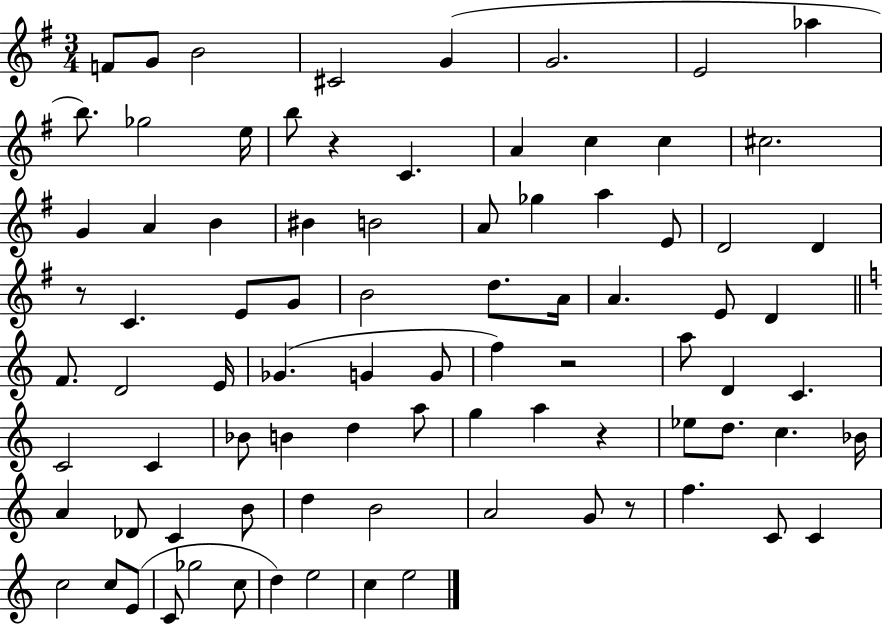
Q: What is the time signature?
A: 3/4